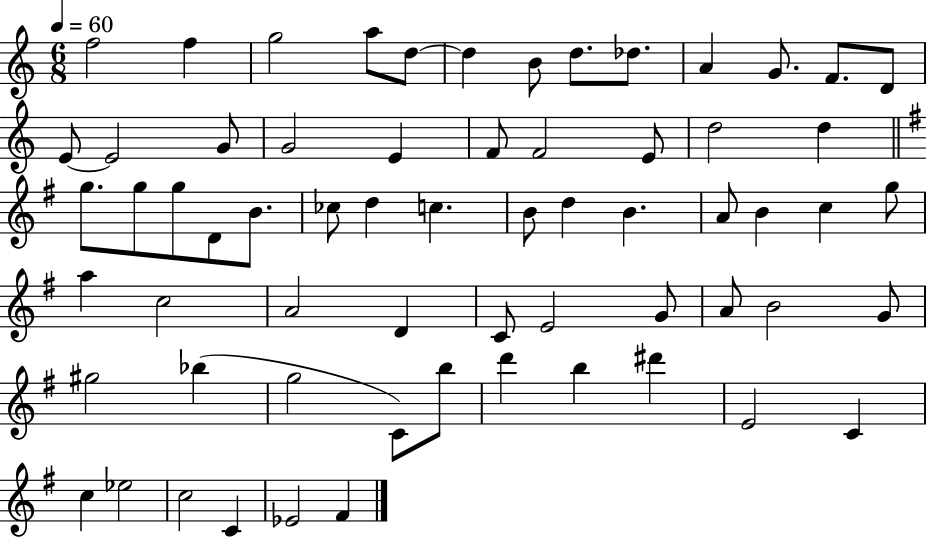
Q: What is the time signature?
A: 6/8